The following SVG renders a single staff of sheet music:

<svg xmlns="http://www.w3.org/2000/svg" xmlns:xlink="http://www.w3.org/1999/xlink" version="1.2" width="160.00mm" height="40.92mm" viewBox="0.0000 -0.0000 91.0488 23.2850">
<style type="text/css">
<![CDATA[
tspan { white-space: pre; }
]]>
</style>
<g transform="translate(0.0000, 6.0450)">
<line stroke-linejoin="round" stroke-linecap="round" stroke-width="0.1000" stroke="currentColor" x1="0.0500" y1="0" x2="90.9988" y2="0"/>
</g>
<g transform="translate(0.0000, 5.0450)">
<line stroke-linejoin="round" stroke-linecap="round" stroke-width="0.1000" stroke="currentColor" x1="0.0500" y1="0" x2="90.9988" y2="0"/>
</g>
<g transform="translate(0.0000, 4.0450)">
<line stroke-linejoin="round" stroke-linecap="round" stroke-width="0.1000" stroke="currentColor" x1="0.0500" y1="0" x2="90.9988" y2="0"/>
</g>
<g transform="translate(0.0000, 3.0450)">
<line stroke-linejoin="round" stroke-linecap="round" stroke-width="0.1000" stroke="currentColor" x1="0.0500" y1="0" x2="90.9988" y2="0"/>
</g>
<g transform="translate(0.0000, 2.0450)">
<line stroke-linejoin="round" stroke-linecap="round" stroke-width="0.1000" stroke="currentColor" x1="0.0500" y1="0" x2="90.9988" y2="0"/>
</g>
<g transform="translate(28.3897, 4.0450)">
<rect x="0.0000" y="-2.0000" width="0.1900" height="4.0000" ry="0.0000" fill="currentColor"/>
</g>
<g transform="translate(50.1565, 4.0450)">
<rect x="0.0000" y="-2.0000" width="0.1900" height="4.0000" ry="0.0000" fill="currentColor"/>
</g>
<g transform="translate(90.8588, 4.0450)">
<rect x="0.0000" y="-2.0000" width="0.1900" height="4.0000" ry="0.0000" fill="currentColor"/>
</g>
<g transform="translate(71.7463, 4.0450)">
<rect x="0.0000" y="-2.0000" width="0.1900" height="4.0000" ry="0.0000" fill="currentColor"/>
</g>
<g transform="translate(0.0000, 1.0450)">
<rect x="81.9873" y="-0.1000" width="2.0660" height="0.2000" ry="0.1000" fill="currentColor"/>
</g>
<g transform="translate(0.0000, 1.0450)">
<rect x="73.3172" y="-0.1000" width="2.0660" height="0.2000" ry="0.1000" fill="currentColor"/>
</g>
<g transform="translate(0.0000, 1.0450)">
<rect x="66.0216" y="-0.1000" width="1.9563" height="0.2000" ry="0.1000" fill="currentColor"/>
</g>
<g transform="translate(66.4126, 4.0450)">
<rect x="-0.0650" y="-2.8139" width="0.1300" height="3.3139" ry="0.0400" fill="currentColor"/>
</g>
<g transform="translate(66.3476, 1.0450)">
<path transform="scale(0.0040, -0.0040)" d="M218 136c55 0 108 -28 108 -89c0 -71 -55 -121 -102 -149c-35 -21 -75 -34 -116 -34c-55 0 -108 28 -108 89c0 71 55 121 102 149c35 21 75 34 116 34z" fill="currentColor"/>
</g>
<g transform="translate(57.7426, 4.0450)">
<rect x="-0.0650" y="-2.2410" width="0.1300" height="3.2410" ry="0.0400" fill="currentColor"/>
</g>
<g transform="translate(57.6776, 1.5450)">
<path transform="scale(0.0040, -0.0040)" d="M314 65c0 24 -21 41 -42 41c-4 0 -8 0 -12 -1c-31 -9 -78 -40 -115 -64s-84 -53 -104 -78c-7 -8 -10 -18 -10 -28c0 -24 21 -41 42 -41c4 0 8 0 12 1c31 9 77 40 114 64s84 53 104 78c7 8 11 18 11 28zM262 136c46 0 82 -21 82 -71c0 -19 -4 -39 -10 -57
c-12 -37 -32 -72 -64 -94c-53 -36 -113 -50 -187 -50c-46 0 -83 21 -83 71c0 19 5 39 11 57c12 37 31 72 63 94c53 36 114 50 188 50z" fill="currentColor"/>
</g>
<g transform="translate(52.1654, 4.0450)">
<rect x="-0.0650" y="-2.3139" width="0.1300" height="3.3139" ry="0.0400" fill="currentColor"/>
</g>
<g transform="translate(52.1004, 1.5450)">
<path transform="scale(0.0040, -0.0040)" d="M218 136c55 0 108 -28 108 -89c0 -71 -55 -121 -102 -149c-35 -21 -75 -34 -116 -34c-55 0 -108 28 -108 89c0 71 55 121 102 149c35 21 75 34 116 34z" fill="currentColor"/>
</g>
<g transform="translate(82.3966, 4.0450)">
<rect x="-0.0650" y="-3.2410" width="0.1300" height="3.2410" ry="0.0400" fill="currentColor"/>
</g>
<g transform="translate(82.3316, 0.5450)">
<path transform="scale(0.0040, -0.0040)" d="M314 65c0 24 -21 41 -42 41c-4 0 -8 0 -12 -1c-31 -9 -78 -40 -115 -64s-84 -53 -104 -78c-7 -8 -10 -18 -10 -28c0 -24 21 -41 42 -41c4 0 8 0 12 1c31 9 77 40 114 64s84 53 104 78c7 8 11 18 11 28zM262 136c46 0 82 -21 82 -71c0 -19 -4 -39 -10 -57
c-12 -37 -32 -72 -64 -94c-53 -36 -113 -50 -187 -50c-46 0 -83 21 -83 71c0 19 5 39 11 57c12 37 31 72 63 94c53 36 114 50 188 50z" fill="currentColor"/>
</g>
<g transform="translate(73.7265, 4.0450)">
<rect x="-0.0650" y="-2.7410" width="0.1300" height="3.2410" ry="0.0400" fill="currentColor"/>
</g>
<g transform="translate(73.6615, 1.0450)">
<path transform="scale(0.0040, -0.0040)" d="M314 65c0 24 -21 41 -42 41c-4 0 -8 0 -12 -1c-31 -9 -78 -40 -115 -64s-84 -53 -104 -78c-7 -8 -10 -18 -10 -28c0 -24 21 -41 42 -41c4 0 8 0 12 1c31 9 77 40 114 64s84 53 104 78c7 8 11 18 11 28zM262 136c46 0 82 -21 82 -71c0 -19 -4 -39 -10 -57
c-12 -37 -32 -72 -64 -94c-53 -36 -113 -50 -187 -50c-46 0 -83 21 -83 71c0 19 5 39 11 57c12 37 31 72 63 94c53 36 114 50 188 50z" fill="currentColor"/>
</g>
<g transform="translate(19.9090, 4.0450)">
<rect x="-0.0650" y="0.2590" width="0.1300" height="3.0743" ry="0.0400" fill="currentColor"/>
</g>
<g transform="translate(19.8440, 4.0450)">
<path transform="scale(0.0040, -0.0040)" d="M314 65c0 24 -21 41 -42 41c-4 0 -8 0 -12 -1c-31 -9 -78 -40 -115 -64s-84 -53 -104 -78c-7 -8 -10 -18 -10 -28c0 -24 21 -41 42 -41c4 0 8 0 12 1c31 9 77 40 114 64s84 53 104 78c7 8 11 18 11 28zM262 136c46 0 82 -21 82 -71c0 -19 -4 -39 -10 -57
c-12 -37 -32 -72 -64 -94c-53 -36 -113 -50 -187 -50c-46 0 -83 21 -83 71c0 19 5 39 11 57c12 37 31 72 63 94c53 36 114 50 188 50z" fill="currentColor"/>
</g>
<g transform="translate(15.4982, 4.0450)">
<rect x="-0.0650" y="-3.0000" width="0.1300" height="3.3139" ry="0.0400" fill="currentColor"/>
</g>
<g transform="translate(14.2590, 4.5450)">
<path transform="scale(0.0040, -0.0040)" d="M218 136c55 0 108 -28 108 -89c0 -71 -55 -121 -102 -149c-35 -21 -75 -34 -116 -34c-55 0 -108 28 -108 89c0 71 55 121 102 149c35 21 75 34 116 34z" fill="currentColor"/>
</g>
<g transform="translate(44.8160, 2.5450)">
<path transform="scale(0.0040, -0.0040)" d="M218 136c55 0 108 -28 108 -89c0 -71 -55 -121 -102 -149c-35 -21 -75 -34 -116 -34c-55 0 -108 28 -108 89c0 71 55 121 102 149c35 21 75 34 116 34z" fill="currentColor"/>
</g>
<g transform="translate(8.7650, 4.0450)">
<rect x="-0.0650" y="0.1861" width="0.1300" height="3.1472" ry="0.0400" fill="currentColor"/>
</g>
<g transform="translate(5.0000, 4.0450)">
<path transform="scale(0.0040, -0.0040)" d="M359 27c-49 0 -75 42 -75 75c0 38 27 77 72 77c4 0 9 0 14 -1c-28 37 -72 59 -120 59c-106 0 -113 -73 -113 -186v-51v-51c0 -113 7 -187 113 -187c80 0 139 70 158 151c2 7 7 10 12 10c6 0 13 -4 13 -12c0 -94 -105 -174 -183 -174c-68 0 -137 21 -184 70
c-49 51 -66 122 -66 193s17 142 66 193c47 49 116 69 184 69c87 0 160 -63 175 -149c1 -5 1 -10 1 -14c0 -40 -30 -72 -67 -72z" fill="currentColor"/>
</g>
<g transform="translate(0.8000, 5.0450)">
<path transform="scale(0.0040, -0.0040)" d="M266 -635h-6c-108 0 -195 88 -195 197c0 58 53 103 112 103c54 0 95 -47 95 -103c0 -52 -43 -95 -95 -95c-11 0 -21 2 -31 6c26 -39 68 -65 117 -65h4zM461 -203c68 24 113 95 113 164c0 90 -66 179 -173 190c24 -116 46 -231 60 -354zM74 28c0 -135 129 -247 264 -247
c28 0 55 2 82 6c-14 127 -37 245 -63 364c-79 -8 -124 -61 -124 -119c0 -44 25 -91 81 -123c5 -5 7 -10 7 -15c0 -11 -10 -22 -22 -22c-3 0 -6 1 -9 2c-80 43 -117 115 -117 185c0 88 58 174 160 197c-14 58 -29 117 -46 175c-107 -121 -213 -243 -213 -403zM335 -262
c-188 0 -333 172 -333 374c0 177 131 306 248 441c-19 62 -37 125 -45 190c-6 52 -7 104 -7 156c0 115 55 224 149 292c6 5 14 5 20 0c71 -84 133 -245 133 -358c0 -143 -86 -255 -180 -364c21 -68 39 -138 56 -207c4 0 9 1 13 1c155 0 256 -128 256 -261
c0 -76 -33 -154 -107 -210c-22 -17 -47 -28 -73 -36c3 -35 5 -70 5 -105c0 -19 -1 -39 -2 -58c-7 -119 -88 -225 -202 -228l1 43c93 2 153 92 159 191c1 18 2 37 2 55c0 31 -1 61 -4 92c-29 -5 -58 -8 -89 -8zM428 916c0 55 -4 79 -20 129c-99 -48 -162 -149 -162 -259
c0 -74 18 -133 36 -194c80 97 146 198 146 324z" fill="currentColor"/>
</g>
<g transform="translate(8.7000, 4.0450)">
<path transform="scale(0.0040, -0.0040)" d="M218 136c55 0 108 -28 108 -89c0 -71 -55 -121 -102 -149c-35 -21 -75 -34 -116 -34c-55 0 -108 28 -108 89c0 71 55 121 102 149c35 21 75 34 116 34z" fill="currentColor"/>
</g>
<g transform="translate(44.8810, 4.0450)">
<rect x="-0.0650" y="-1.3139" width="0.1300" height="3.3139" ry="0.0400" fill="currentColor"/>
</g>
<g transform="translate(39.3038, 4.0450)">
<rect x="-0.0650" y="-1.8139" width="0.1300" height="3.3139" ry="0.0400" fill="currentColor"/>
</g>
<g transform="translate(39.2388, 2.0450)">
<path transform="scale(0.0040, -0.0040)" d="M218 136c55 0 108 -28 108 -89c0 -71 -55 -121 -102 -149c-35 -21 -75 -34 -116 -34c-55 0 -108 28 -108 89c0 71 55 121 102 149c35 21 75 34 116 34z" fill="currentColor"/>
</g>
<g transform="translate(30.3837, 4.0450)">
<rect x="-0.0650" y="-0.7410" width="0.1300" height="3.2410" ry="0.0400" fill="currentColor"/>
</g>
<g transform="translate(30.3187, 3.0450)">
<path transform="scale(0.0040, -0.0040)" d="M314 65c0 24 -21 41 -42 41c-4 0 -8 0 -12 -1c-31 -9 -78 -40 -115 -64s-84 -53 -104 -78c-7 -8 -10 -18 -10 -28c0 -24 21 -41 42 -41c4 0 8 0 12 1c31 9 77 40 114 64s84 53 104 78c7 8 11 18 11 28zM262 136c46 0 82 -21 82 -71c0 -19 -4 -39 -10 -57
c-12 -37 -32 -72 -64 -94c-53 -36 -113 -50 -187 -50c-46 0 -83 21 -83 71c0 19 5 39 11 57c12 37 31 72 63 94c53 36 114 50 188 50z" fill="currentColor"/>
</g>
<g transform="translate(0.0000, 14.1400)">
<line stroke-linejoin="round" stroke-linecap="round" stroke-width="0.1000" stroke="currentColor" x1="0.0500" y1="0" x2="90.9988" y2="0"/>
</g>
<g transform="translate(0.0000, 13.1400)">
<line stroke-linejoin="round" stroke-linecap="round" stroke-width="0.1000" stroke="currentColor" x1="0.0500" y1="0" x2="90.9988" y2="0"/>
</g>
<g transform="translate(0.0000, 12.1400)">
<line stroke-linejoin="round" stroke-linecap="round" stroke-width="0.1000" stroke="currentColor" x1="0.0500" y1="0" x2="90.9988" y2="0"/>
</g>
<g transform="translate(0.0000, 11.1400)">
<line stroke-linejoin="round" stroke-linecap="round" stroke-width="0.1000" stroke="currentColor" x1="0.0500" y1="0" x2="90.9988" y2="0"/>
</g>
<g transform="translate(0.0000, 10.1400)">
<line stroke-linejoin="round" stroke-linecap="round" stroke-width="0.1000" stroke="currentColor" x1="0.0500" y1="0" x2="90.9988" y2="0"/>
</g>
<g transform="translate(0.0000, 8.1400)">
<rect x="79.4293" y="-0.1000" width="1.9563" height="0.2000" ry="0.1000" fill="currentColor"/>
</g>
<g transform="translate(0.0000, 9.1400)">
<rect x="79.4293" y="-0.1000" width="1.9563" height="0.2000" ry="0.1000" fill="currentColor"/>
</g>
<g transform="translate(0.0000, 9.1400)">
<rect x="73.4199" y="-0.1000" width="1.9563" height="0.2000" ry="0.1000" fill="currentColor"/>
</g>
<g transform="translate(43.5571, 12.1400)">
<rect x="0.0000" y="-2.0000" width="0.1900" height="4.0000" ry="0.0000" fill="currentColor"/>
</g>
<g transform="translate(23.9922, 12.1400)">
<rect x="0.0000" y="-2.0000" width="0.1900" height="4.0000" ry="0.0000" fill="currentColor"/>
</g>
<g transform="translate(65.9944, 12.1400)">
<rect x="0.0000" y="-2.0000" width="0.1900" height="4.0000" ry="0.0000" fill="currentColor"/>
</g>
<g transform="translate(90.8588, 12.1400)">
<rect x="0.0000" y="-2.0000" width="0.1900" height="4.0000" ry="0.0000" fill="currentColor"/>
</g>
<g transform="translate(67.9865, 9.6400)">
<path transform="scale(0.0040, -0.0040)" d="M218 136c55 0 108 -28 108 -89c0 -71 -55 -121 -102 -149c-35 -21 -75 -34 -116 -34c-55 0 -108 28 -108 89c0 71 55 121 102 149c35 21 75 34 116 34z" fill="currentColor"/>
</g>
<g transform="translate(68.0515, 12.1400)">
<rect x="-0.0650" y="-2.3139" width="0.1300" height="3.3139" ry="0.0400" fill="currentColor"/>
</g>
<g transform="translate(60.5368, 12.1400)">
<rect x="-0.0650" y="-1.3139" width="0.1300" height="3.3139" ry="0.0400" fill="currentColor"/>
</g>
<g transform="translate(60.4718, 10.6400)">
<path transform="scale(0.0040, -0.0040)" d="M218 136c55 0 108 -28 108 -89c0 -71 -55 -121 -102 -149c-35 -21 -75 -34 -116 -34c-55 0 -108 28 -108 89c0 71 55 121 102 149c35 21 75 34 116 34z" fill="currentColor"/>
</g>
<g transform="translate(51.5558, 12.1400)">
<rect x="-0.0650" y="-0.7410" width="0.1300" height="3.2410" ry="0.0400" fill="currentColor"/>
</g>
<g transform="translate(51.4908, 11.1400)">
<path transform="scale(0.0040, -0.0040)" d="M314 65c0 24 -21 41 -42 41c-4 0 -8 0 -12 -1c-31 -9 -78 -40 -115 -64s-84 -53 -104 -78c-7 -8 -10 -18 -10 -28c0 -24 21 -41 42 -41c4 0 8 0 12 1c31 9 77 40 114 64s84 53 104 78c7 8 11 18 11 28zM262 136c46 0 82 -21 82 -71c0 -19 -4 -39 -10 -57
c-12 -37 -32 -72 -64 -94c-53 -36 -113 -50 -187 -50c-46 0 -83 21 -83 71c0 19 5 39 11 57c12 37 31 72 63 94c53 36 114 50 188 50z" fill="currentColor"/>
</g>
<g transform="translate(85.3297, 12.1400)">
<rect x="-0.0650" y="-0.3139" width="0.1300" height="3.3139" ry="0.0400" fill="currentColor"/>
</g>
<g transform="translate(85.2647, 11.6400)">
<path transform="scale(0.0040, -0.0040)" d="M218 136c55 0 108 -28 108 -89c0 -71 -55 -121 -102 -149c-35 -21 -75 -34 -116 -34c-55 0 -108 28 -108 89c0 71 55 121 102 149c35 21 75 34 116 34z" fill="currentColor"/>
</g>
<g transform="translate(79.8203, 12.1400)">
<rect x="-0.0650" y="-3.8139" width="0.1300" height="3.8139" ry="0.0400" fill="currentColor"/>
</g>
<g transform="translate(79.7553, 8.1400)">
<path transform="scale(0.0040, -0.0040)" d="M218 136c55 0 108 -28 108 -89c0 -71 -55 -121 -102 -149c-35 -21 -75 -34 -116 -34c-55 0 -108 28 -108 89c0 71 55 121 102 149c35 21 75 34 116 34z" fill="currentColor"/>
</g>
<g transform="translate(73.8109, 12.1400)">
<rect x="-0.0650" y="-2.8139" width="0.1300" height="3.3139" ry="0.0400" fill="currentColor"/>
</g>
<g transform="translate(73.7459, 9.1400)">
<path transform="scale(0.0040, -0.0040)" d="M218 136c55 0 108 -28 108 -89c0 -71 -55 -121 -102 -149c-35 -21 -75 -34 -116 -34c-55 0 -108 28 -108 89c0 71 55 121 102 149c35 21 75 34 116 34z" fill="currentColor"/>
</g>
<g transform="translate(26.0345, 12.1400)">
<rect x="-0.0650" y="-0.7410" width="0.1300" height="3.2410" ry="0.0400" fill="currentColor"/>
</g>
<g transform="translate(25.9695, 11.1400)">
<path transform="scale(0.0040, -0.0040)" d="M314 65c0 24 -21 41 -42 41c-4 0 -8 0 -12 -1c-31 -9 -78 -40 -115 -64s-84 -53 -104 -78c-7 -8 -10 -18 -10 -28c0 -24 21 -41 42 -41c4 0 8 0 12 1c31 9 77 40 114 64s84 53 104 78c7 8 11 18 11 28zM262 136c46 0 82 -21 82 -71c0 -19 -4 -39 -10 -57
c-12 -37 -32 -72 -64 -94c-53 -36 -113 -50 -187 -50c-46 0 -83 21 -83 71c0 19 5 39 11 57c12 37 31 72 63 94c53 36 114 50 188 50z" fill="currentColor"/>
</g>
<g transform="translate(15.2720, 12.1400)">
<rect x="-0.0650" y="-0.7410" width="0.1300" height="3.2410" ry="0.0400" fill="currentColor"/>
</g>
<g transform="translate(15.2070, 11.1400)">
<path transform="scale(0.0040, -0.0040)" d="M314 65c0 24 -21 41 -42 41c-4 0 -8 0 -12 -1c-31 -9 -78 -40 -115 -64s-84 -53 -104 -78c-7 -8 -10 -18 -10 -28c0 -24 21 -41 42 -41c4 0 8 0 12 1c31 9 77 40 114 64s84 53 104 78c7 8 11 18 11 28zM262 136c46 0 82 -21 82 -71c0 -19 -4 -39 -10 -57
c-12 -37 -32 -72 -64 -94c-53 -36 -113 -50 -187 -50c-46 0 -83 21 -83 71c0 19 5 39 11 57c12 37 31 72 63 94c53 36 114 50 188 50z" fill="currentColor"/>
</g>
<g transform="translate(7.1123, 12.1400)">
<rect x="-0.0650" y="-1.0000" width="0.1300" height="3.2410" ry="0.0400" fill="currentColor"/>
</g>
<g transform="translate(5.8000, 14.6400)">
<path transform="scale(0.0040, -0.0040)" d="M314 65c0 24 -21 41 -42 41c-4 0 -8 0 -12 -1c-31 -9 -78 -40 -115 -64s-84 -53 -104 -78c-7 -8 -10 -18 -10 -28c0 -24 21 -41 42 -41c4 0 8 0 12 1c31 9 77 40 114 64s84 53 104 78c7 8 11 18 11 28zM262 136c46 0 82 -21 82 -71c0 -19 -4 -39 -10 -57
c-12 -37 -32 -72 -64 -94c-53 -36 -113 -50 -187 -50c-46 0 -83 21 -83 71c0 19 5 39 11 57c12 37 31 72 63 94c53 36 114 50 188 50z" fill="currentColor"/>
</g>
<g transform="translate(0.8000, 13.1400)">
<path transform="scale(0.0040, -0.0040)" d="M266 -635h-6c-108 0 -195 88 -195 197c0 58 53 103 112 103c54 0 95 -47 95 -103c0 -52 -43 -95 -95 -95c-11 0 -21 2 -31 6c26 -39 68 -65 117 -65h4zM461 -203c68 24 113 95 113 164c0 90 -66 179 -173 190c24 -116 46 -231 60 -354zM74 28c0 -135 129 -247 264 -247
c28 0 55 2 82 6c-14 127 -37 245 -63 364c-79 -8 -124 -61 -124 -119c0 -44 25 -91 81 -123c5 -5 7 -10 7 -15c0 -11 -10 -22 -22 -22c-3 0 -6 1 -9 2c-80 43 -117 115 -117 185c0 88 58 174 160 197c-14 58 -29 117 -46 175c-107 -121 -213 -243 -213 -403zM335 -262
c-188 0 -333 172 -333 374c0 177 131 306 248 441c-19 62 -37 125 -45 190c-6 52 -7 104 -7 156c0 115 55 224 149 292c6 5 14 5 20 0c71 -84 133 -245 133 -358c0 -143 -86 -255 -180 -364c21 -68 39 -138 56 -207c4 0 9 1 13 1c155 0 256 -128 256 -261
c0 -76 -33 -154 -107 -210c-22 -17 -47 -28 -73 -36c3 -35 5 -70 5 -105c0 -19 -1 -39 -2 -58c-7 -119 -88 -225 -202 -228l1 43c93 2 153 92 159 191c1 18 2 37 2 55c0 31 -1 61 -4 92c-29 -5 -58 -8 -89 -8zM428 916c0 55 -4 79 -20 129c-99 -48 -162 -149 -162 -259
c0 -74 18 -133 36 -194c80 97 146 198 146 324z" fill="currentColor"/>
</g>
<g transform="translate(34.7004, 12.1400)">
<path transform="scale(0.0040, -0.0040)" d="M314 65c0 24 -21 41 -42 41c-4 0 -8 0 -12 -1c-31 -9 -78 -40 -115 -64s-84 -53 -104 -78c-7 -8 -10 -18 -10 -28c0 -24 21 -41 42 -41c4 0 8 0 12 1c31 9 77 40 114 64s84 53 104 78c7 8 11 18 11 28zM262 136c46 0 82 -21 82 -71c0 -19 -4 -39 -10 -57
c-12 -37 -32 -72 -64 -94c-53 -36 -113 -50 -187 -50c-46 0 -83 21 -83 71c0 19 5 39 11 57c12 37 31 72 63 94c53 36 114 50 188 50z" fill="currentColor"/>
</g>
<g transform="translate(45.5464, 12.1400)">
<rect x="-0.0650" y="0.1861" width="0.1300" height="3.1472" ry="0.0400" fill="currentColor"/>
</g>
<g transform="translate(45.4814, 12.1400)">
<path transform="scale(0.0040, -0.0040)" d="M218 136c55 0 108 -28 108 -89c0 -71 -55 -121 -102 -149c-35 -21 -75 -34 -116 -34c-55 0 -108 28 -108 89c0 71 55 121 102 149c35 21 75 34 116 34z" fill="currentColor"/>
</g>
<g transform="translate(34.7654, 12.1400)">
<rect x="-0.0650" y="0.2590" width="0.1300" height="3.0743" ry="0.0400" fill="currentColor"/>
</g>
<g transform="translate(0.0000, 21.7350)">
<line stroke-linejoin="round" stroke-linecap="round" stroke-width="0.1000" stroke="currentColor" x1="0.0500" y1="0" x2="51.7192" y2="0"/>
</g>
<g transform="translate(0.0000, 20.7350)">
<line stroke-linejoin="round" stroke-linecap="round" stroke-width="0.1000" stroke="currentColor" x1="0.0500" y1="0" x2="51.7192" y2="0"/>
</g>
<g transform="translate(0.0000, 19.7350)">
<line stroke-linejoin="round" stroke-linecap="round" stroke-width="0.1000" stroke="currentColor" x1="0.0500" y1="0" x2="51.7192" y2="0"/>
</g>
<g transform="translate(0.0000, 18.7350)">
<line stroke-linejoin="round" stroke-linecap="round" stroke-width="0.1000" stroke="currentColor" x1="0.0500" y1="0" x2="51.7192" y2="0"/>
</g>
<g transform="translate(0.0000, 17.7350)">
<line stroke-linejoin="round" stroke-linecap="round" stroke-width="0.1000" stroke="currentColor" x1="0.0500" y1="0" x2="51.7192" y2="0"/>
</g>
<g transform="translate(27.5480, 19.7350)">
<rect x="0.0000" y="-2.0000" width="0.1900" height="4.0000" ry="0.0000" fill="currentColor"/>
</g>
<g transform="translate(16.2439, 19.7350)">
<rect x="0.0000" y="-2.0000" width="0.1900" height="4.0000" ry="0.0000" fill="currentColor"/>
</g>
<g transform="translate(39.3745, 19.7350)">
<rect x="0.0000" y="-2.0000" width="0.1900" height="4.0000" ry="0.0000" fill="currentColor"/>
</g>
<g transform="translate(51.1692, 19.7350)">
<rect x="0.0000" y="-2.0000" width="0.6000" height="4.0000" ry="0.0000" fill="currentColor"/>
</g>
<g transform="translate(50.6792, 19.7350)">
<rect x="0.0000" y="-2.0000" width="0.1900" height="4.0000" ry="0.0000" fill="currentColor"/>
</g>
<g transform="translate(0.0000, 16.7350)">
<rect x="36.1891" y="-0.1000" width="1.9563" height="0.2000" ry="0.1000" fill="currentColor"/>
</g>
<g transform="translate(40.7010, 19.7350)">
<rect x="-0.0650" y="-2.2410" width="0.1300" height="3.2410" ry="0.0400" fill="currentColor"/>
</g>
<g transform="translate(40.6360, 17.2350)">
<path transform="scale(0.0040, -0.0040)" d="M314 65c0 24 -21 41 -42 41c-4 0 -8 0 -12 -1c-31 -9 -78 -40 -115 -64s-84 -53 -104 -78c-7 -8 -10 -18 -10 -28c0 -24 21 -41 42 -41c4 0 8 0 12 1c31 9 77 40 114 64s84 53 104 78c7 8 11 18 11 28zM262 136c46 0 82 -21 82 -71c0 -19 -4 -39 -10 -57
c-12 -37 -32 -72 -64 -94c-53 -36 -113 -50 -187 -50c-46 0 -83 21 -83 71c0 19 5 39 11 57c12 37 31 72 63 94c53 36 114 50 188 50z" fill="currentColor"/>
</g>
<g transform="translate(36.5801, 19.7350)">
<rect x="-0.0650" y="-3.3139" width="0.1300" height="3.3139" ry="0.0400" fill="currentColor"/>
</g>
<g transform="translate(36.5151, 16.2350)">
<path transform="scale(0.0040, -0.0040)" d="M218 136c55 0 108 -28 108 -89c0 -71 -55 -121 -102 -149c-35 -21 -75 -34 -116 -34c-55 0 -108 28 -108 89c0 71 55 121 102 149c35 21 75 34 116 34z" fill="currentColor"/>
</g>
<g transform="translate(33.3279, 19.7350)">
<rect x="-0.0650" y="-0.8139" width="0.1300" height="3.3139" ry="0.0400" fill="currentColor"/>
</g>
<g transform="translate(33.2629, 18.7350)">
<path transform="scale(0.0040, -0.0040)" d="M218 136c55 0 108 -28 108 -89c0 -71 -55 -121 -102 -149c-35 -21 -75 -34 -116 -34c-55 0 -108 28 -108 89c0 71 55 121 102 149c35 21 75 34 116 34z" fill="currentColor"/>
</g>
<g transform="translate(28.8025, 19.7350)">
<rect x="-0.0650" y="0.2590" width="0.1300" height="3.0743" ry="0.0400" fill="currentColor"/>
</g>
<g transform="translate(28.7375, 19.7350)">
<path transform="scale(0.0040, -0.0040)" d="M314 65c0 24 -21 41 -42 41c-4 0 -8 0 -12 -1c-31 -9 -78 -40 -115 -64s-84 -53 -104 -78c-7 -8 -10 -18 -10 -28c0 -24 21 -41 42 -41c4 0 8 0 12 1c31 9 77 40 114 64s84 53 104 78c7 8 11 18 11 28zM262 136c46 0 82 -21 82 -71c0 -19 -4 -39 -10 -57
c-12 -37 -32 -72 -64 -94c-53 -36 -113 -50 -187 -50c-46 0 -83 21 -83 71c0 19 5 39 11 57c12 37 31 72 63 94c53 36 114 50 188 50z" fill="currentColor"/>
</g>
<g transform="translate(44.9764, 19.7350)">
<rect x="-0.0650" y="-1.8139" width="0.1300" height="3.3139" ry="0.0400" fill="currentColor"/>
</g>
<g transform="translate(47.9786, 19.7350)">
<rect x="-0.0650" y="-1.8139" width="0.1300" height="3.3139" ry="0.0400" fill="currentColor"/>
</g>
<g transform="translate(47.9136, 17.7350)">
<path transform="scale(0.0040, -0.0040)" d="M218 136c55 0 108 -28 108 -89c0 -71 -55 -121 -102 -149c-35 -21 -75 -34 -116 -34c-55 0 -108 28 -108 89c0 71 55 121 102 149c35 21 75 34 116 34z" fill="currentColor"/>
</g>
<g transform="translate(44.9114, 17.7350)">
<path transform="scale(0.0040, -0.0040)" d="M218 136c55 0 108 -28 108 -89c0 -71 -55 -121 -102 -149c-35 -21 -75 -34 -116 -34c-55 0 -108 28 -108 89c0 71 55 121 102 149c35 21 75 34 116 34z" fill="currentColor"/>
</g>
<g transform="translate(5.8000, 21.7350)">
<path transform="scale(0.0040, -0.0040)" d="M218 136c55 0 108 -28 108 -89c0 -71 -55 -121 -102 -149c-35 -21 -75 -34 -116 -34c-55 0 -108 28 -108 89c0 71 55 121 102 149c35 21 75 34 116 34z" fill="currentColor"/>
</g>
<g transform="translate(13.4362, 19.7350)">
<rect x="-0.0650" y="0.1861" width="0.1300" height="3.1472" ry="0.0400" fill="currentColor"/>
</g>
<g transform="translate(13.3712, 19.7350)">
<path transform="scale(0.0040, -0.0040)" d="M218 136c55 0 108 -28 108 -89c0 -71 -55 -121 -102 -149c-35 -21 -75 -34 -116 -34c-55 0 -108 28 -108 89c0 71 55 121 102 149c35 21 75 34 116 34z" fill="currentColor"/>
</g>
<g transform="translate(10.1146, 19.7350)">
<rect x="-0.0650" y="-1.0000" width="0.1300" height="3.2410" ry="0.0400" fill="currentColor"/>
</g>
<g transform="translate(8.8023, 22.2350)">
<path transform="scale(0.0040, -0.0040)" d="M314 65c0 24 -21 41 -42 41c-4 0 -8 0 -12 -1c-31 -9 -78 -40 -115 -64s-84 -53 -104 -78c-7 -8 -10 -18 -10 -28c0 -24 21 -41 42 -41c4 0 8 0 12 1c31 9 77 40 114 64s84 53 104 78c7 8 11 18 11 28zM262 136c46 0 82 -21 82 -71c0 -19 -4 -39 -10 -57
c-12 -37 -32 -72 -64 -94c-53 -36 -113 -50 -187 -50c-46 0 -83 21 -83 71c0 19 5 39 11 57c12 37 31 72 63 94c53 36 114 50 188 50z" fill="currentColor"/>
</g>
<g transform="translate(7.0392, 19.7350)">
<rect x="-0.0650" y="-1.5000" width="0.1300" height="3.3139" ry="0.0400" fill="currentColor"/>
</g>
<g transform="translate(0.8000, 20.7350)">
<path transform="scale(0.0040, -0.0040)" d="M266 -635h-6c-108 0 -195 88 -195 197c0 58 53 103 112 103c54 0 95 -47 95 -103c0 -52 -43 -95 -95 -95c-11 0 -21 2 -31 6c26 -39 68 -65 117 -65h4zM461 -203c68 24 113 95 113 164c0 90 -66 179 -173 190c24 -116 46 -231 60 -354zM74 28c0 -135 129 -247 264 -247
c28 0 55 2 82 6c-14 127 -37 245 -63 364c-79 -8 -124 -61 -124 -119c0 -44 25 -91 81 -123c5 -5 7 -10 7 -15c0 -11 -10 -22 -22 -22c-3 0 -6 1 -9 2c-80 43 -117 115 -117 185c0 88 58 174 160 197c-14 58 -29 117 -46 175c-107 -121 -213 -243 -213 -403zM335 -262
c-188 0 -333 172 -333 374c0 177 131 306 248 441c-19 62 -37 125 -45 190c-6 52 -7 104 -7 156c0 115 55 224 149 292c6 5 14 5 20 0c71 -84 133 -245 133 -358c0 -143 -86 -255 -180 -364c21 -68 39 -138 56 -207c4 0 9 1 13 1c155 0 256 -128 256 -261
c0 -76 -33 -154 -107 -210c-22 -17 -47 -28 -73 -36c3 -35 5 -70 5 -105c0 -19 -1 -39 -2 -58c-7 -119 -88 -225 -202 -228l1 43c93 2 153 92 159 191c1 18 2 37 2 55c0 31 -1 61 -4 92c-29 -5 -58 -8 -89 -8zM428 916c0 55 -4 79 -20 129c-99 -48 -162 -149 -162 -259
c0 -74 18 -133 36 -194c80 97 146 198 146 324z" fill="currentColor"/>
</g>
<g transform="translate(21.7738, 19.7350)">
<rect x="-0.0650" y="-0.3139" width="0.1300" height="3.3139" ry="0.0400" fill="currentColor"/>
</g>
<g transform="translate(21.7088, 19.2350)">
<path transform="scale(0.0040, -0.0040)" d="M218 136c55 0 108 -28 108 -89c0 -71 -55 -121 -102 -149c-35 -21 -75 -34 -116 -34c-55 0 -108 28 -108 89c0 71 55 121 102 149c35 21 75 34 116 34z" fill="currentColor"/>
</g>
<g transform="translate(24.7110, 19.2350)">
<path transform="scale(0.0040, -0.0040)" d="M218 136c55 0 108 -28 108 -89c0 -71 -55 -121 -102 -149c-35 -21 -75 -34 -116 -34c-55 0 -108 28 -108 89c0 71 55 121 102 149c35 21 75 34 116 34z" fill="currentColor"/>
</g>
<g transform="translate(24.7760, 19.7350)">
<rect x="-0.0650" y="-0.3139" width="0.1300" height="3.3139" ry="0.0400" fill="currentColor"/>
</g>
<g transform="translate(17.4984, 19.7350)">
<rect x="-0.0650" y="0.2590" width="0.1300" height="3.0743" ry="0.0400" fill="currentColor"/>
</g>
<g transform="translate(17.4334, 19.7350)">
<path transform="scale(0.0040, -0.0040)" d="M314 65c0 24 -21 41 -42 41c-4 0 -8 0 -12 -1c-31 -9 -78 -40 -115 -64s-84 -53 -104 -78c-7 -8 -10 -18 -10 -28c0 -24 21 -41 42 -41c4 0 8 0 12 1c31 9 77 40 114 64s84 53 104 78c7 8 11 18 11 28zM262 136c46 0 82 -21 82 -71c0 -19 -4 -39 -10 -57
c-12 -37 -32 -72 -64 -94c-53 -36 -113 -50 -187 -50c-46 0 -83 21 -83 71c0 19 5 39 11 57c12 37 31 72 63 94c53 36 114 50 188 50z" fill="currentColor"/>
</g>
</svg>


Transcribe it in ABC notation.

X:1
T:
M:C
L:1/8
K:C
B2 A2 B4 | d4 f2 e2 | g2 g4 a2 | a4 b4 |
D4 d4 | d4 B4 | B2 d4 e2 | g2 a2 c'2 c2 |
E2 D4 B2 | B4 c2 c2 | B4 d2 b2 | g4 f2 f2 |]